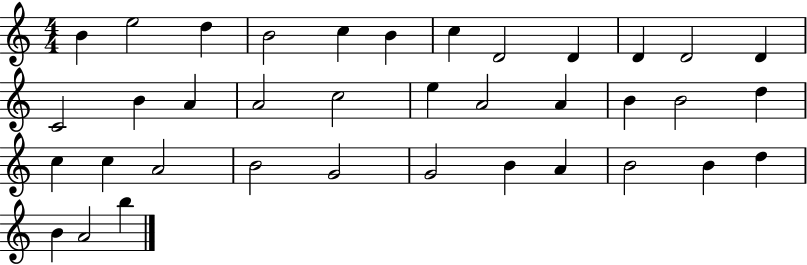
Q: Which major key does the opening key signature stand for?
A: C major